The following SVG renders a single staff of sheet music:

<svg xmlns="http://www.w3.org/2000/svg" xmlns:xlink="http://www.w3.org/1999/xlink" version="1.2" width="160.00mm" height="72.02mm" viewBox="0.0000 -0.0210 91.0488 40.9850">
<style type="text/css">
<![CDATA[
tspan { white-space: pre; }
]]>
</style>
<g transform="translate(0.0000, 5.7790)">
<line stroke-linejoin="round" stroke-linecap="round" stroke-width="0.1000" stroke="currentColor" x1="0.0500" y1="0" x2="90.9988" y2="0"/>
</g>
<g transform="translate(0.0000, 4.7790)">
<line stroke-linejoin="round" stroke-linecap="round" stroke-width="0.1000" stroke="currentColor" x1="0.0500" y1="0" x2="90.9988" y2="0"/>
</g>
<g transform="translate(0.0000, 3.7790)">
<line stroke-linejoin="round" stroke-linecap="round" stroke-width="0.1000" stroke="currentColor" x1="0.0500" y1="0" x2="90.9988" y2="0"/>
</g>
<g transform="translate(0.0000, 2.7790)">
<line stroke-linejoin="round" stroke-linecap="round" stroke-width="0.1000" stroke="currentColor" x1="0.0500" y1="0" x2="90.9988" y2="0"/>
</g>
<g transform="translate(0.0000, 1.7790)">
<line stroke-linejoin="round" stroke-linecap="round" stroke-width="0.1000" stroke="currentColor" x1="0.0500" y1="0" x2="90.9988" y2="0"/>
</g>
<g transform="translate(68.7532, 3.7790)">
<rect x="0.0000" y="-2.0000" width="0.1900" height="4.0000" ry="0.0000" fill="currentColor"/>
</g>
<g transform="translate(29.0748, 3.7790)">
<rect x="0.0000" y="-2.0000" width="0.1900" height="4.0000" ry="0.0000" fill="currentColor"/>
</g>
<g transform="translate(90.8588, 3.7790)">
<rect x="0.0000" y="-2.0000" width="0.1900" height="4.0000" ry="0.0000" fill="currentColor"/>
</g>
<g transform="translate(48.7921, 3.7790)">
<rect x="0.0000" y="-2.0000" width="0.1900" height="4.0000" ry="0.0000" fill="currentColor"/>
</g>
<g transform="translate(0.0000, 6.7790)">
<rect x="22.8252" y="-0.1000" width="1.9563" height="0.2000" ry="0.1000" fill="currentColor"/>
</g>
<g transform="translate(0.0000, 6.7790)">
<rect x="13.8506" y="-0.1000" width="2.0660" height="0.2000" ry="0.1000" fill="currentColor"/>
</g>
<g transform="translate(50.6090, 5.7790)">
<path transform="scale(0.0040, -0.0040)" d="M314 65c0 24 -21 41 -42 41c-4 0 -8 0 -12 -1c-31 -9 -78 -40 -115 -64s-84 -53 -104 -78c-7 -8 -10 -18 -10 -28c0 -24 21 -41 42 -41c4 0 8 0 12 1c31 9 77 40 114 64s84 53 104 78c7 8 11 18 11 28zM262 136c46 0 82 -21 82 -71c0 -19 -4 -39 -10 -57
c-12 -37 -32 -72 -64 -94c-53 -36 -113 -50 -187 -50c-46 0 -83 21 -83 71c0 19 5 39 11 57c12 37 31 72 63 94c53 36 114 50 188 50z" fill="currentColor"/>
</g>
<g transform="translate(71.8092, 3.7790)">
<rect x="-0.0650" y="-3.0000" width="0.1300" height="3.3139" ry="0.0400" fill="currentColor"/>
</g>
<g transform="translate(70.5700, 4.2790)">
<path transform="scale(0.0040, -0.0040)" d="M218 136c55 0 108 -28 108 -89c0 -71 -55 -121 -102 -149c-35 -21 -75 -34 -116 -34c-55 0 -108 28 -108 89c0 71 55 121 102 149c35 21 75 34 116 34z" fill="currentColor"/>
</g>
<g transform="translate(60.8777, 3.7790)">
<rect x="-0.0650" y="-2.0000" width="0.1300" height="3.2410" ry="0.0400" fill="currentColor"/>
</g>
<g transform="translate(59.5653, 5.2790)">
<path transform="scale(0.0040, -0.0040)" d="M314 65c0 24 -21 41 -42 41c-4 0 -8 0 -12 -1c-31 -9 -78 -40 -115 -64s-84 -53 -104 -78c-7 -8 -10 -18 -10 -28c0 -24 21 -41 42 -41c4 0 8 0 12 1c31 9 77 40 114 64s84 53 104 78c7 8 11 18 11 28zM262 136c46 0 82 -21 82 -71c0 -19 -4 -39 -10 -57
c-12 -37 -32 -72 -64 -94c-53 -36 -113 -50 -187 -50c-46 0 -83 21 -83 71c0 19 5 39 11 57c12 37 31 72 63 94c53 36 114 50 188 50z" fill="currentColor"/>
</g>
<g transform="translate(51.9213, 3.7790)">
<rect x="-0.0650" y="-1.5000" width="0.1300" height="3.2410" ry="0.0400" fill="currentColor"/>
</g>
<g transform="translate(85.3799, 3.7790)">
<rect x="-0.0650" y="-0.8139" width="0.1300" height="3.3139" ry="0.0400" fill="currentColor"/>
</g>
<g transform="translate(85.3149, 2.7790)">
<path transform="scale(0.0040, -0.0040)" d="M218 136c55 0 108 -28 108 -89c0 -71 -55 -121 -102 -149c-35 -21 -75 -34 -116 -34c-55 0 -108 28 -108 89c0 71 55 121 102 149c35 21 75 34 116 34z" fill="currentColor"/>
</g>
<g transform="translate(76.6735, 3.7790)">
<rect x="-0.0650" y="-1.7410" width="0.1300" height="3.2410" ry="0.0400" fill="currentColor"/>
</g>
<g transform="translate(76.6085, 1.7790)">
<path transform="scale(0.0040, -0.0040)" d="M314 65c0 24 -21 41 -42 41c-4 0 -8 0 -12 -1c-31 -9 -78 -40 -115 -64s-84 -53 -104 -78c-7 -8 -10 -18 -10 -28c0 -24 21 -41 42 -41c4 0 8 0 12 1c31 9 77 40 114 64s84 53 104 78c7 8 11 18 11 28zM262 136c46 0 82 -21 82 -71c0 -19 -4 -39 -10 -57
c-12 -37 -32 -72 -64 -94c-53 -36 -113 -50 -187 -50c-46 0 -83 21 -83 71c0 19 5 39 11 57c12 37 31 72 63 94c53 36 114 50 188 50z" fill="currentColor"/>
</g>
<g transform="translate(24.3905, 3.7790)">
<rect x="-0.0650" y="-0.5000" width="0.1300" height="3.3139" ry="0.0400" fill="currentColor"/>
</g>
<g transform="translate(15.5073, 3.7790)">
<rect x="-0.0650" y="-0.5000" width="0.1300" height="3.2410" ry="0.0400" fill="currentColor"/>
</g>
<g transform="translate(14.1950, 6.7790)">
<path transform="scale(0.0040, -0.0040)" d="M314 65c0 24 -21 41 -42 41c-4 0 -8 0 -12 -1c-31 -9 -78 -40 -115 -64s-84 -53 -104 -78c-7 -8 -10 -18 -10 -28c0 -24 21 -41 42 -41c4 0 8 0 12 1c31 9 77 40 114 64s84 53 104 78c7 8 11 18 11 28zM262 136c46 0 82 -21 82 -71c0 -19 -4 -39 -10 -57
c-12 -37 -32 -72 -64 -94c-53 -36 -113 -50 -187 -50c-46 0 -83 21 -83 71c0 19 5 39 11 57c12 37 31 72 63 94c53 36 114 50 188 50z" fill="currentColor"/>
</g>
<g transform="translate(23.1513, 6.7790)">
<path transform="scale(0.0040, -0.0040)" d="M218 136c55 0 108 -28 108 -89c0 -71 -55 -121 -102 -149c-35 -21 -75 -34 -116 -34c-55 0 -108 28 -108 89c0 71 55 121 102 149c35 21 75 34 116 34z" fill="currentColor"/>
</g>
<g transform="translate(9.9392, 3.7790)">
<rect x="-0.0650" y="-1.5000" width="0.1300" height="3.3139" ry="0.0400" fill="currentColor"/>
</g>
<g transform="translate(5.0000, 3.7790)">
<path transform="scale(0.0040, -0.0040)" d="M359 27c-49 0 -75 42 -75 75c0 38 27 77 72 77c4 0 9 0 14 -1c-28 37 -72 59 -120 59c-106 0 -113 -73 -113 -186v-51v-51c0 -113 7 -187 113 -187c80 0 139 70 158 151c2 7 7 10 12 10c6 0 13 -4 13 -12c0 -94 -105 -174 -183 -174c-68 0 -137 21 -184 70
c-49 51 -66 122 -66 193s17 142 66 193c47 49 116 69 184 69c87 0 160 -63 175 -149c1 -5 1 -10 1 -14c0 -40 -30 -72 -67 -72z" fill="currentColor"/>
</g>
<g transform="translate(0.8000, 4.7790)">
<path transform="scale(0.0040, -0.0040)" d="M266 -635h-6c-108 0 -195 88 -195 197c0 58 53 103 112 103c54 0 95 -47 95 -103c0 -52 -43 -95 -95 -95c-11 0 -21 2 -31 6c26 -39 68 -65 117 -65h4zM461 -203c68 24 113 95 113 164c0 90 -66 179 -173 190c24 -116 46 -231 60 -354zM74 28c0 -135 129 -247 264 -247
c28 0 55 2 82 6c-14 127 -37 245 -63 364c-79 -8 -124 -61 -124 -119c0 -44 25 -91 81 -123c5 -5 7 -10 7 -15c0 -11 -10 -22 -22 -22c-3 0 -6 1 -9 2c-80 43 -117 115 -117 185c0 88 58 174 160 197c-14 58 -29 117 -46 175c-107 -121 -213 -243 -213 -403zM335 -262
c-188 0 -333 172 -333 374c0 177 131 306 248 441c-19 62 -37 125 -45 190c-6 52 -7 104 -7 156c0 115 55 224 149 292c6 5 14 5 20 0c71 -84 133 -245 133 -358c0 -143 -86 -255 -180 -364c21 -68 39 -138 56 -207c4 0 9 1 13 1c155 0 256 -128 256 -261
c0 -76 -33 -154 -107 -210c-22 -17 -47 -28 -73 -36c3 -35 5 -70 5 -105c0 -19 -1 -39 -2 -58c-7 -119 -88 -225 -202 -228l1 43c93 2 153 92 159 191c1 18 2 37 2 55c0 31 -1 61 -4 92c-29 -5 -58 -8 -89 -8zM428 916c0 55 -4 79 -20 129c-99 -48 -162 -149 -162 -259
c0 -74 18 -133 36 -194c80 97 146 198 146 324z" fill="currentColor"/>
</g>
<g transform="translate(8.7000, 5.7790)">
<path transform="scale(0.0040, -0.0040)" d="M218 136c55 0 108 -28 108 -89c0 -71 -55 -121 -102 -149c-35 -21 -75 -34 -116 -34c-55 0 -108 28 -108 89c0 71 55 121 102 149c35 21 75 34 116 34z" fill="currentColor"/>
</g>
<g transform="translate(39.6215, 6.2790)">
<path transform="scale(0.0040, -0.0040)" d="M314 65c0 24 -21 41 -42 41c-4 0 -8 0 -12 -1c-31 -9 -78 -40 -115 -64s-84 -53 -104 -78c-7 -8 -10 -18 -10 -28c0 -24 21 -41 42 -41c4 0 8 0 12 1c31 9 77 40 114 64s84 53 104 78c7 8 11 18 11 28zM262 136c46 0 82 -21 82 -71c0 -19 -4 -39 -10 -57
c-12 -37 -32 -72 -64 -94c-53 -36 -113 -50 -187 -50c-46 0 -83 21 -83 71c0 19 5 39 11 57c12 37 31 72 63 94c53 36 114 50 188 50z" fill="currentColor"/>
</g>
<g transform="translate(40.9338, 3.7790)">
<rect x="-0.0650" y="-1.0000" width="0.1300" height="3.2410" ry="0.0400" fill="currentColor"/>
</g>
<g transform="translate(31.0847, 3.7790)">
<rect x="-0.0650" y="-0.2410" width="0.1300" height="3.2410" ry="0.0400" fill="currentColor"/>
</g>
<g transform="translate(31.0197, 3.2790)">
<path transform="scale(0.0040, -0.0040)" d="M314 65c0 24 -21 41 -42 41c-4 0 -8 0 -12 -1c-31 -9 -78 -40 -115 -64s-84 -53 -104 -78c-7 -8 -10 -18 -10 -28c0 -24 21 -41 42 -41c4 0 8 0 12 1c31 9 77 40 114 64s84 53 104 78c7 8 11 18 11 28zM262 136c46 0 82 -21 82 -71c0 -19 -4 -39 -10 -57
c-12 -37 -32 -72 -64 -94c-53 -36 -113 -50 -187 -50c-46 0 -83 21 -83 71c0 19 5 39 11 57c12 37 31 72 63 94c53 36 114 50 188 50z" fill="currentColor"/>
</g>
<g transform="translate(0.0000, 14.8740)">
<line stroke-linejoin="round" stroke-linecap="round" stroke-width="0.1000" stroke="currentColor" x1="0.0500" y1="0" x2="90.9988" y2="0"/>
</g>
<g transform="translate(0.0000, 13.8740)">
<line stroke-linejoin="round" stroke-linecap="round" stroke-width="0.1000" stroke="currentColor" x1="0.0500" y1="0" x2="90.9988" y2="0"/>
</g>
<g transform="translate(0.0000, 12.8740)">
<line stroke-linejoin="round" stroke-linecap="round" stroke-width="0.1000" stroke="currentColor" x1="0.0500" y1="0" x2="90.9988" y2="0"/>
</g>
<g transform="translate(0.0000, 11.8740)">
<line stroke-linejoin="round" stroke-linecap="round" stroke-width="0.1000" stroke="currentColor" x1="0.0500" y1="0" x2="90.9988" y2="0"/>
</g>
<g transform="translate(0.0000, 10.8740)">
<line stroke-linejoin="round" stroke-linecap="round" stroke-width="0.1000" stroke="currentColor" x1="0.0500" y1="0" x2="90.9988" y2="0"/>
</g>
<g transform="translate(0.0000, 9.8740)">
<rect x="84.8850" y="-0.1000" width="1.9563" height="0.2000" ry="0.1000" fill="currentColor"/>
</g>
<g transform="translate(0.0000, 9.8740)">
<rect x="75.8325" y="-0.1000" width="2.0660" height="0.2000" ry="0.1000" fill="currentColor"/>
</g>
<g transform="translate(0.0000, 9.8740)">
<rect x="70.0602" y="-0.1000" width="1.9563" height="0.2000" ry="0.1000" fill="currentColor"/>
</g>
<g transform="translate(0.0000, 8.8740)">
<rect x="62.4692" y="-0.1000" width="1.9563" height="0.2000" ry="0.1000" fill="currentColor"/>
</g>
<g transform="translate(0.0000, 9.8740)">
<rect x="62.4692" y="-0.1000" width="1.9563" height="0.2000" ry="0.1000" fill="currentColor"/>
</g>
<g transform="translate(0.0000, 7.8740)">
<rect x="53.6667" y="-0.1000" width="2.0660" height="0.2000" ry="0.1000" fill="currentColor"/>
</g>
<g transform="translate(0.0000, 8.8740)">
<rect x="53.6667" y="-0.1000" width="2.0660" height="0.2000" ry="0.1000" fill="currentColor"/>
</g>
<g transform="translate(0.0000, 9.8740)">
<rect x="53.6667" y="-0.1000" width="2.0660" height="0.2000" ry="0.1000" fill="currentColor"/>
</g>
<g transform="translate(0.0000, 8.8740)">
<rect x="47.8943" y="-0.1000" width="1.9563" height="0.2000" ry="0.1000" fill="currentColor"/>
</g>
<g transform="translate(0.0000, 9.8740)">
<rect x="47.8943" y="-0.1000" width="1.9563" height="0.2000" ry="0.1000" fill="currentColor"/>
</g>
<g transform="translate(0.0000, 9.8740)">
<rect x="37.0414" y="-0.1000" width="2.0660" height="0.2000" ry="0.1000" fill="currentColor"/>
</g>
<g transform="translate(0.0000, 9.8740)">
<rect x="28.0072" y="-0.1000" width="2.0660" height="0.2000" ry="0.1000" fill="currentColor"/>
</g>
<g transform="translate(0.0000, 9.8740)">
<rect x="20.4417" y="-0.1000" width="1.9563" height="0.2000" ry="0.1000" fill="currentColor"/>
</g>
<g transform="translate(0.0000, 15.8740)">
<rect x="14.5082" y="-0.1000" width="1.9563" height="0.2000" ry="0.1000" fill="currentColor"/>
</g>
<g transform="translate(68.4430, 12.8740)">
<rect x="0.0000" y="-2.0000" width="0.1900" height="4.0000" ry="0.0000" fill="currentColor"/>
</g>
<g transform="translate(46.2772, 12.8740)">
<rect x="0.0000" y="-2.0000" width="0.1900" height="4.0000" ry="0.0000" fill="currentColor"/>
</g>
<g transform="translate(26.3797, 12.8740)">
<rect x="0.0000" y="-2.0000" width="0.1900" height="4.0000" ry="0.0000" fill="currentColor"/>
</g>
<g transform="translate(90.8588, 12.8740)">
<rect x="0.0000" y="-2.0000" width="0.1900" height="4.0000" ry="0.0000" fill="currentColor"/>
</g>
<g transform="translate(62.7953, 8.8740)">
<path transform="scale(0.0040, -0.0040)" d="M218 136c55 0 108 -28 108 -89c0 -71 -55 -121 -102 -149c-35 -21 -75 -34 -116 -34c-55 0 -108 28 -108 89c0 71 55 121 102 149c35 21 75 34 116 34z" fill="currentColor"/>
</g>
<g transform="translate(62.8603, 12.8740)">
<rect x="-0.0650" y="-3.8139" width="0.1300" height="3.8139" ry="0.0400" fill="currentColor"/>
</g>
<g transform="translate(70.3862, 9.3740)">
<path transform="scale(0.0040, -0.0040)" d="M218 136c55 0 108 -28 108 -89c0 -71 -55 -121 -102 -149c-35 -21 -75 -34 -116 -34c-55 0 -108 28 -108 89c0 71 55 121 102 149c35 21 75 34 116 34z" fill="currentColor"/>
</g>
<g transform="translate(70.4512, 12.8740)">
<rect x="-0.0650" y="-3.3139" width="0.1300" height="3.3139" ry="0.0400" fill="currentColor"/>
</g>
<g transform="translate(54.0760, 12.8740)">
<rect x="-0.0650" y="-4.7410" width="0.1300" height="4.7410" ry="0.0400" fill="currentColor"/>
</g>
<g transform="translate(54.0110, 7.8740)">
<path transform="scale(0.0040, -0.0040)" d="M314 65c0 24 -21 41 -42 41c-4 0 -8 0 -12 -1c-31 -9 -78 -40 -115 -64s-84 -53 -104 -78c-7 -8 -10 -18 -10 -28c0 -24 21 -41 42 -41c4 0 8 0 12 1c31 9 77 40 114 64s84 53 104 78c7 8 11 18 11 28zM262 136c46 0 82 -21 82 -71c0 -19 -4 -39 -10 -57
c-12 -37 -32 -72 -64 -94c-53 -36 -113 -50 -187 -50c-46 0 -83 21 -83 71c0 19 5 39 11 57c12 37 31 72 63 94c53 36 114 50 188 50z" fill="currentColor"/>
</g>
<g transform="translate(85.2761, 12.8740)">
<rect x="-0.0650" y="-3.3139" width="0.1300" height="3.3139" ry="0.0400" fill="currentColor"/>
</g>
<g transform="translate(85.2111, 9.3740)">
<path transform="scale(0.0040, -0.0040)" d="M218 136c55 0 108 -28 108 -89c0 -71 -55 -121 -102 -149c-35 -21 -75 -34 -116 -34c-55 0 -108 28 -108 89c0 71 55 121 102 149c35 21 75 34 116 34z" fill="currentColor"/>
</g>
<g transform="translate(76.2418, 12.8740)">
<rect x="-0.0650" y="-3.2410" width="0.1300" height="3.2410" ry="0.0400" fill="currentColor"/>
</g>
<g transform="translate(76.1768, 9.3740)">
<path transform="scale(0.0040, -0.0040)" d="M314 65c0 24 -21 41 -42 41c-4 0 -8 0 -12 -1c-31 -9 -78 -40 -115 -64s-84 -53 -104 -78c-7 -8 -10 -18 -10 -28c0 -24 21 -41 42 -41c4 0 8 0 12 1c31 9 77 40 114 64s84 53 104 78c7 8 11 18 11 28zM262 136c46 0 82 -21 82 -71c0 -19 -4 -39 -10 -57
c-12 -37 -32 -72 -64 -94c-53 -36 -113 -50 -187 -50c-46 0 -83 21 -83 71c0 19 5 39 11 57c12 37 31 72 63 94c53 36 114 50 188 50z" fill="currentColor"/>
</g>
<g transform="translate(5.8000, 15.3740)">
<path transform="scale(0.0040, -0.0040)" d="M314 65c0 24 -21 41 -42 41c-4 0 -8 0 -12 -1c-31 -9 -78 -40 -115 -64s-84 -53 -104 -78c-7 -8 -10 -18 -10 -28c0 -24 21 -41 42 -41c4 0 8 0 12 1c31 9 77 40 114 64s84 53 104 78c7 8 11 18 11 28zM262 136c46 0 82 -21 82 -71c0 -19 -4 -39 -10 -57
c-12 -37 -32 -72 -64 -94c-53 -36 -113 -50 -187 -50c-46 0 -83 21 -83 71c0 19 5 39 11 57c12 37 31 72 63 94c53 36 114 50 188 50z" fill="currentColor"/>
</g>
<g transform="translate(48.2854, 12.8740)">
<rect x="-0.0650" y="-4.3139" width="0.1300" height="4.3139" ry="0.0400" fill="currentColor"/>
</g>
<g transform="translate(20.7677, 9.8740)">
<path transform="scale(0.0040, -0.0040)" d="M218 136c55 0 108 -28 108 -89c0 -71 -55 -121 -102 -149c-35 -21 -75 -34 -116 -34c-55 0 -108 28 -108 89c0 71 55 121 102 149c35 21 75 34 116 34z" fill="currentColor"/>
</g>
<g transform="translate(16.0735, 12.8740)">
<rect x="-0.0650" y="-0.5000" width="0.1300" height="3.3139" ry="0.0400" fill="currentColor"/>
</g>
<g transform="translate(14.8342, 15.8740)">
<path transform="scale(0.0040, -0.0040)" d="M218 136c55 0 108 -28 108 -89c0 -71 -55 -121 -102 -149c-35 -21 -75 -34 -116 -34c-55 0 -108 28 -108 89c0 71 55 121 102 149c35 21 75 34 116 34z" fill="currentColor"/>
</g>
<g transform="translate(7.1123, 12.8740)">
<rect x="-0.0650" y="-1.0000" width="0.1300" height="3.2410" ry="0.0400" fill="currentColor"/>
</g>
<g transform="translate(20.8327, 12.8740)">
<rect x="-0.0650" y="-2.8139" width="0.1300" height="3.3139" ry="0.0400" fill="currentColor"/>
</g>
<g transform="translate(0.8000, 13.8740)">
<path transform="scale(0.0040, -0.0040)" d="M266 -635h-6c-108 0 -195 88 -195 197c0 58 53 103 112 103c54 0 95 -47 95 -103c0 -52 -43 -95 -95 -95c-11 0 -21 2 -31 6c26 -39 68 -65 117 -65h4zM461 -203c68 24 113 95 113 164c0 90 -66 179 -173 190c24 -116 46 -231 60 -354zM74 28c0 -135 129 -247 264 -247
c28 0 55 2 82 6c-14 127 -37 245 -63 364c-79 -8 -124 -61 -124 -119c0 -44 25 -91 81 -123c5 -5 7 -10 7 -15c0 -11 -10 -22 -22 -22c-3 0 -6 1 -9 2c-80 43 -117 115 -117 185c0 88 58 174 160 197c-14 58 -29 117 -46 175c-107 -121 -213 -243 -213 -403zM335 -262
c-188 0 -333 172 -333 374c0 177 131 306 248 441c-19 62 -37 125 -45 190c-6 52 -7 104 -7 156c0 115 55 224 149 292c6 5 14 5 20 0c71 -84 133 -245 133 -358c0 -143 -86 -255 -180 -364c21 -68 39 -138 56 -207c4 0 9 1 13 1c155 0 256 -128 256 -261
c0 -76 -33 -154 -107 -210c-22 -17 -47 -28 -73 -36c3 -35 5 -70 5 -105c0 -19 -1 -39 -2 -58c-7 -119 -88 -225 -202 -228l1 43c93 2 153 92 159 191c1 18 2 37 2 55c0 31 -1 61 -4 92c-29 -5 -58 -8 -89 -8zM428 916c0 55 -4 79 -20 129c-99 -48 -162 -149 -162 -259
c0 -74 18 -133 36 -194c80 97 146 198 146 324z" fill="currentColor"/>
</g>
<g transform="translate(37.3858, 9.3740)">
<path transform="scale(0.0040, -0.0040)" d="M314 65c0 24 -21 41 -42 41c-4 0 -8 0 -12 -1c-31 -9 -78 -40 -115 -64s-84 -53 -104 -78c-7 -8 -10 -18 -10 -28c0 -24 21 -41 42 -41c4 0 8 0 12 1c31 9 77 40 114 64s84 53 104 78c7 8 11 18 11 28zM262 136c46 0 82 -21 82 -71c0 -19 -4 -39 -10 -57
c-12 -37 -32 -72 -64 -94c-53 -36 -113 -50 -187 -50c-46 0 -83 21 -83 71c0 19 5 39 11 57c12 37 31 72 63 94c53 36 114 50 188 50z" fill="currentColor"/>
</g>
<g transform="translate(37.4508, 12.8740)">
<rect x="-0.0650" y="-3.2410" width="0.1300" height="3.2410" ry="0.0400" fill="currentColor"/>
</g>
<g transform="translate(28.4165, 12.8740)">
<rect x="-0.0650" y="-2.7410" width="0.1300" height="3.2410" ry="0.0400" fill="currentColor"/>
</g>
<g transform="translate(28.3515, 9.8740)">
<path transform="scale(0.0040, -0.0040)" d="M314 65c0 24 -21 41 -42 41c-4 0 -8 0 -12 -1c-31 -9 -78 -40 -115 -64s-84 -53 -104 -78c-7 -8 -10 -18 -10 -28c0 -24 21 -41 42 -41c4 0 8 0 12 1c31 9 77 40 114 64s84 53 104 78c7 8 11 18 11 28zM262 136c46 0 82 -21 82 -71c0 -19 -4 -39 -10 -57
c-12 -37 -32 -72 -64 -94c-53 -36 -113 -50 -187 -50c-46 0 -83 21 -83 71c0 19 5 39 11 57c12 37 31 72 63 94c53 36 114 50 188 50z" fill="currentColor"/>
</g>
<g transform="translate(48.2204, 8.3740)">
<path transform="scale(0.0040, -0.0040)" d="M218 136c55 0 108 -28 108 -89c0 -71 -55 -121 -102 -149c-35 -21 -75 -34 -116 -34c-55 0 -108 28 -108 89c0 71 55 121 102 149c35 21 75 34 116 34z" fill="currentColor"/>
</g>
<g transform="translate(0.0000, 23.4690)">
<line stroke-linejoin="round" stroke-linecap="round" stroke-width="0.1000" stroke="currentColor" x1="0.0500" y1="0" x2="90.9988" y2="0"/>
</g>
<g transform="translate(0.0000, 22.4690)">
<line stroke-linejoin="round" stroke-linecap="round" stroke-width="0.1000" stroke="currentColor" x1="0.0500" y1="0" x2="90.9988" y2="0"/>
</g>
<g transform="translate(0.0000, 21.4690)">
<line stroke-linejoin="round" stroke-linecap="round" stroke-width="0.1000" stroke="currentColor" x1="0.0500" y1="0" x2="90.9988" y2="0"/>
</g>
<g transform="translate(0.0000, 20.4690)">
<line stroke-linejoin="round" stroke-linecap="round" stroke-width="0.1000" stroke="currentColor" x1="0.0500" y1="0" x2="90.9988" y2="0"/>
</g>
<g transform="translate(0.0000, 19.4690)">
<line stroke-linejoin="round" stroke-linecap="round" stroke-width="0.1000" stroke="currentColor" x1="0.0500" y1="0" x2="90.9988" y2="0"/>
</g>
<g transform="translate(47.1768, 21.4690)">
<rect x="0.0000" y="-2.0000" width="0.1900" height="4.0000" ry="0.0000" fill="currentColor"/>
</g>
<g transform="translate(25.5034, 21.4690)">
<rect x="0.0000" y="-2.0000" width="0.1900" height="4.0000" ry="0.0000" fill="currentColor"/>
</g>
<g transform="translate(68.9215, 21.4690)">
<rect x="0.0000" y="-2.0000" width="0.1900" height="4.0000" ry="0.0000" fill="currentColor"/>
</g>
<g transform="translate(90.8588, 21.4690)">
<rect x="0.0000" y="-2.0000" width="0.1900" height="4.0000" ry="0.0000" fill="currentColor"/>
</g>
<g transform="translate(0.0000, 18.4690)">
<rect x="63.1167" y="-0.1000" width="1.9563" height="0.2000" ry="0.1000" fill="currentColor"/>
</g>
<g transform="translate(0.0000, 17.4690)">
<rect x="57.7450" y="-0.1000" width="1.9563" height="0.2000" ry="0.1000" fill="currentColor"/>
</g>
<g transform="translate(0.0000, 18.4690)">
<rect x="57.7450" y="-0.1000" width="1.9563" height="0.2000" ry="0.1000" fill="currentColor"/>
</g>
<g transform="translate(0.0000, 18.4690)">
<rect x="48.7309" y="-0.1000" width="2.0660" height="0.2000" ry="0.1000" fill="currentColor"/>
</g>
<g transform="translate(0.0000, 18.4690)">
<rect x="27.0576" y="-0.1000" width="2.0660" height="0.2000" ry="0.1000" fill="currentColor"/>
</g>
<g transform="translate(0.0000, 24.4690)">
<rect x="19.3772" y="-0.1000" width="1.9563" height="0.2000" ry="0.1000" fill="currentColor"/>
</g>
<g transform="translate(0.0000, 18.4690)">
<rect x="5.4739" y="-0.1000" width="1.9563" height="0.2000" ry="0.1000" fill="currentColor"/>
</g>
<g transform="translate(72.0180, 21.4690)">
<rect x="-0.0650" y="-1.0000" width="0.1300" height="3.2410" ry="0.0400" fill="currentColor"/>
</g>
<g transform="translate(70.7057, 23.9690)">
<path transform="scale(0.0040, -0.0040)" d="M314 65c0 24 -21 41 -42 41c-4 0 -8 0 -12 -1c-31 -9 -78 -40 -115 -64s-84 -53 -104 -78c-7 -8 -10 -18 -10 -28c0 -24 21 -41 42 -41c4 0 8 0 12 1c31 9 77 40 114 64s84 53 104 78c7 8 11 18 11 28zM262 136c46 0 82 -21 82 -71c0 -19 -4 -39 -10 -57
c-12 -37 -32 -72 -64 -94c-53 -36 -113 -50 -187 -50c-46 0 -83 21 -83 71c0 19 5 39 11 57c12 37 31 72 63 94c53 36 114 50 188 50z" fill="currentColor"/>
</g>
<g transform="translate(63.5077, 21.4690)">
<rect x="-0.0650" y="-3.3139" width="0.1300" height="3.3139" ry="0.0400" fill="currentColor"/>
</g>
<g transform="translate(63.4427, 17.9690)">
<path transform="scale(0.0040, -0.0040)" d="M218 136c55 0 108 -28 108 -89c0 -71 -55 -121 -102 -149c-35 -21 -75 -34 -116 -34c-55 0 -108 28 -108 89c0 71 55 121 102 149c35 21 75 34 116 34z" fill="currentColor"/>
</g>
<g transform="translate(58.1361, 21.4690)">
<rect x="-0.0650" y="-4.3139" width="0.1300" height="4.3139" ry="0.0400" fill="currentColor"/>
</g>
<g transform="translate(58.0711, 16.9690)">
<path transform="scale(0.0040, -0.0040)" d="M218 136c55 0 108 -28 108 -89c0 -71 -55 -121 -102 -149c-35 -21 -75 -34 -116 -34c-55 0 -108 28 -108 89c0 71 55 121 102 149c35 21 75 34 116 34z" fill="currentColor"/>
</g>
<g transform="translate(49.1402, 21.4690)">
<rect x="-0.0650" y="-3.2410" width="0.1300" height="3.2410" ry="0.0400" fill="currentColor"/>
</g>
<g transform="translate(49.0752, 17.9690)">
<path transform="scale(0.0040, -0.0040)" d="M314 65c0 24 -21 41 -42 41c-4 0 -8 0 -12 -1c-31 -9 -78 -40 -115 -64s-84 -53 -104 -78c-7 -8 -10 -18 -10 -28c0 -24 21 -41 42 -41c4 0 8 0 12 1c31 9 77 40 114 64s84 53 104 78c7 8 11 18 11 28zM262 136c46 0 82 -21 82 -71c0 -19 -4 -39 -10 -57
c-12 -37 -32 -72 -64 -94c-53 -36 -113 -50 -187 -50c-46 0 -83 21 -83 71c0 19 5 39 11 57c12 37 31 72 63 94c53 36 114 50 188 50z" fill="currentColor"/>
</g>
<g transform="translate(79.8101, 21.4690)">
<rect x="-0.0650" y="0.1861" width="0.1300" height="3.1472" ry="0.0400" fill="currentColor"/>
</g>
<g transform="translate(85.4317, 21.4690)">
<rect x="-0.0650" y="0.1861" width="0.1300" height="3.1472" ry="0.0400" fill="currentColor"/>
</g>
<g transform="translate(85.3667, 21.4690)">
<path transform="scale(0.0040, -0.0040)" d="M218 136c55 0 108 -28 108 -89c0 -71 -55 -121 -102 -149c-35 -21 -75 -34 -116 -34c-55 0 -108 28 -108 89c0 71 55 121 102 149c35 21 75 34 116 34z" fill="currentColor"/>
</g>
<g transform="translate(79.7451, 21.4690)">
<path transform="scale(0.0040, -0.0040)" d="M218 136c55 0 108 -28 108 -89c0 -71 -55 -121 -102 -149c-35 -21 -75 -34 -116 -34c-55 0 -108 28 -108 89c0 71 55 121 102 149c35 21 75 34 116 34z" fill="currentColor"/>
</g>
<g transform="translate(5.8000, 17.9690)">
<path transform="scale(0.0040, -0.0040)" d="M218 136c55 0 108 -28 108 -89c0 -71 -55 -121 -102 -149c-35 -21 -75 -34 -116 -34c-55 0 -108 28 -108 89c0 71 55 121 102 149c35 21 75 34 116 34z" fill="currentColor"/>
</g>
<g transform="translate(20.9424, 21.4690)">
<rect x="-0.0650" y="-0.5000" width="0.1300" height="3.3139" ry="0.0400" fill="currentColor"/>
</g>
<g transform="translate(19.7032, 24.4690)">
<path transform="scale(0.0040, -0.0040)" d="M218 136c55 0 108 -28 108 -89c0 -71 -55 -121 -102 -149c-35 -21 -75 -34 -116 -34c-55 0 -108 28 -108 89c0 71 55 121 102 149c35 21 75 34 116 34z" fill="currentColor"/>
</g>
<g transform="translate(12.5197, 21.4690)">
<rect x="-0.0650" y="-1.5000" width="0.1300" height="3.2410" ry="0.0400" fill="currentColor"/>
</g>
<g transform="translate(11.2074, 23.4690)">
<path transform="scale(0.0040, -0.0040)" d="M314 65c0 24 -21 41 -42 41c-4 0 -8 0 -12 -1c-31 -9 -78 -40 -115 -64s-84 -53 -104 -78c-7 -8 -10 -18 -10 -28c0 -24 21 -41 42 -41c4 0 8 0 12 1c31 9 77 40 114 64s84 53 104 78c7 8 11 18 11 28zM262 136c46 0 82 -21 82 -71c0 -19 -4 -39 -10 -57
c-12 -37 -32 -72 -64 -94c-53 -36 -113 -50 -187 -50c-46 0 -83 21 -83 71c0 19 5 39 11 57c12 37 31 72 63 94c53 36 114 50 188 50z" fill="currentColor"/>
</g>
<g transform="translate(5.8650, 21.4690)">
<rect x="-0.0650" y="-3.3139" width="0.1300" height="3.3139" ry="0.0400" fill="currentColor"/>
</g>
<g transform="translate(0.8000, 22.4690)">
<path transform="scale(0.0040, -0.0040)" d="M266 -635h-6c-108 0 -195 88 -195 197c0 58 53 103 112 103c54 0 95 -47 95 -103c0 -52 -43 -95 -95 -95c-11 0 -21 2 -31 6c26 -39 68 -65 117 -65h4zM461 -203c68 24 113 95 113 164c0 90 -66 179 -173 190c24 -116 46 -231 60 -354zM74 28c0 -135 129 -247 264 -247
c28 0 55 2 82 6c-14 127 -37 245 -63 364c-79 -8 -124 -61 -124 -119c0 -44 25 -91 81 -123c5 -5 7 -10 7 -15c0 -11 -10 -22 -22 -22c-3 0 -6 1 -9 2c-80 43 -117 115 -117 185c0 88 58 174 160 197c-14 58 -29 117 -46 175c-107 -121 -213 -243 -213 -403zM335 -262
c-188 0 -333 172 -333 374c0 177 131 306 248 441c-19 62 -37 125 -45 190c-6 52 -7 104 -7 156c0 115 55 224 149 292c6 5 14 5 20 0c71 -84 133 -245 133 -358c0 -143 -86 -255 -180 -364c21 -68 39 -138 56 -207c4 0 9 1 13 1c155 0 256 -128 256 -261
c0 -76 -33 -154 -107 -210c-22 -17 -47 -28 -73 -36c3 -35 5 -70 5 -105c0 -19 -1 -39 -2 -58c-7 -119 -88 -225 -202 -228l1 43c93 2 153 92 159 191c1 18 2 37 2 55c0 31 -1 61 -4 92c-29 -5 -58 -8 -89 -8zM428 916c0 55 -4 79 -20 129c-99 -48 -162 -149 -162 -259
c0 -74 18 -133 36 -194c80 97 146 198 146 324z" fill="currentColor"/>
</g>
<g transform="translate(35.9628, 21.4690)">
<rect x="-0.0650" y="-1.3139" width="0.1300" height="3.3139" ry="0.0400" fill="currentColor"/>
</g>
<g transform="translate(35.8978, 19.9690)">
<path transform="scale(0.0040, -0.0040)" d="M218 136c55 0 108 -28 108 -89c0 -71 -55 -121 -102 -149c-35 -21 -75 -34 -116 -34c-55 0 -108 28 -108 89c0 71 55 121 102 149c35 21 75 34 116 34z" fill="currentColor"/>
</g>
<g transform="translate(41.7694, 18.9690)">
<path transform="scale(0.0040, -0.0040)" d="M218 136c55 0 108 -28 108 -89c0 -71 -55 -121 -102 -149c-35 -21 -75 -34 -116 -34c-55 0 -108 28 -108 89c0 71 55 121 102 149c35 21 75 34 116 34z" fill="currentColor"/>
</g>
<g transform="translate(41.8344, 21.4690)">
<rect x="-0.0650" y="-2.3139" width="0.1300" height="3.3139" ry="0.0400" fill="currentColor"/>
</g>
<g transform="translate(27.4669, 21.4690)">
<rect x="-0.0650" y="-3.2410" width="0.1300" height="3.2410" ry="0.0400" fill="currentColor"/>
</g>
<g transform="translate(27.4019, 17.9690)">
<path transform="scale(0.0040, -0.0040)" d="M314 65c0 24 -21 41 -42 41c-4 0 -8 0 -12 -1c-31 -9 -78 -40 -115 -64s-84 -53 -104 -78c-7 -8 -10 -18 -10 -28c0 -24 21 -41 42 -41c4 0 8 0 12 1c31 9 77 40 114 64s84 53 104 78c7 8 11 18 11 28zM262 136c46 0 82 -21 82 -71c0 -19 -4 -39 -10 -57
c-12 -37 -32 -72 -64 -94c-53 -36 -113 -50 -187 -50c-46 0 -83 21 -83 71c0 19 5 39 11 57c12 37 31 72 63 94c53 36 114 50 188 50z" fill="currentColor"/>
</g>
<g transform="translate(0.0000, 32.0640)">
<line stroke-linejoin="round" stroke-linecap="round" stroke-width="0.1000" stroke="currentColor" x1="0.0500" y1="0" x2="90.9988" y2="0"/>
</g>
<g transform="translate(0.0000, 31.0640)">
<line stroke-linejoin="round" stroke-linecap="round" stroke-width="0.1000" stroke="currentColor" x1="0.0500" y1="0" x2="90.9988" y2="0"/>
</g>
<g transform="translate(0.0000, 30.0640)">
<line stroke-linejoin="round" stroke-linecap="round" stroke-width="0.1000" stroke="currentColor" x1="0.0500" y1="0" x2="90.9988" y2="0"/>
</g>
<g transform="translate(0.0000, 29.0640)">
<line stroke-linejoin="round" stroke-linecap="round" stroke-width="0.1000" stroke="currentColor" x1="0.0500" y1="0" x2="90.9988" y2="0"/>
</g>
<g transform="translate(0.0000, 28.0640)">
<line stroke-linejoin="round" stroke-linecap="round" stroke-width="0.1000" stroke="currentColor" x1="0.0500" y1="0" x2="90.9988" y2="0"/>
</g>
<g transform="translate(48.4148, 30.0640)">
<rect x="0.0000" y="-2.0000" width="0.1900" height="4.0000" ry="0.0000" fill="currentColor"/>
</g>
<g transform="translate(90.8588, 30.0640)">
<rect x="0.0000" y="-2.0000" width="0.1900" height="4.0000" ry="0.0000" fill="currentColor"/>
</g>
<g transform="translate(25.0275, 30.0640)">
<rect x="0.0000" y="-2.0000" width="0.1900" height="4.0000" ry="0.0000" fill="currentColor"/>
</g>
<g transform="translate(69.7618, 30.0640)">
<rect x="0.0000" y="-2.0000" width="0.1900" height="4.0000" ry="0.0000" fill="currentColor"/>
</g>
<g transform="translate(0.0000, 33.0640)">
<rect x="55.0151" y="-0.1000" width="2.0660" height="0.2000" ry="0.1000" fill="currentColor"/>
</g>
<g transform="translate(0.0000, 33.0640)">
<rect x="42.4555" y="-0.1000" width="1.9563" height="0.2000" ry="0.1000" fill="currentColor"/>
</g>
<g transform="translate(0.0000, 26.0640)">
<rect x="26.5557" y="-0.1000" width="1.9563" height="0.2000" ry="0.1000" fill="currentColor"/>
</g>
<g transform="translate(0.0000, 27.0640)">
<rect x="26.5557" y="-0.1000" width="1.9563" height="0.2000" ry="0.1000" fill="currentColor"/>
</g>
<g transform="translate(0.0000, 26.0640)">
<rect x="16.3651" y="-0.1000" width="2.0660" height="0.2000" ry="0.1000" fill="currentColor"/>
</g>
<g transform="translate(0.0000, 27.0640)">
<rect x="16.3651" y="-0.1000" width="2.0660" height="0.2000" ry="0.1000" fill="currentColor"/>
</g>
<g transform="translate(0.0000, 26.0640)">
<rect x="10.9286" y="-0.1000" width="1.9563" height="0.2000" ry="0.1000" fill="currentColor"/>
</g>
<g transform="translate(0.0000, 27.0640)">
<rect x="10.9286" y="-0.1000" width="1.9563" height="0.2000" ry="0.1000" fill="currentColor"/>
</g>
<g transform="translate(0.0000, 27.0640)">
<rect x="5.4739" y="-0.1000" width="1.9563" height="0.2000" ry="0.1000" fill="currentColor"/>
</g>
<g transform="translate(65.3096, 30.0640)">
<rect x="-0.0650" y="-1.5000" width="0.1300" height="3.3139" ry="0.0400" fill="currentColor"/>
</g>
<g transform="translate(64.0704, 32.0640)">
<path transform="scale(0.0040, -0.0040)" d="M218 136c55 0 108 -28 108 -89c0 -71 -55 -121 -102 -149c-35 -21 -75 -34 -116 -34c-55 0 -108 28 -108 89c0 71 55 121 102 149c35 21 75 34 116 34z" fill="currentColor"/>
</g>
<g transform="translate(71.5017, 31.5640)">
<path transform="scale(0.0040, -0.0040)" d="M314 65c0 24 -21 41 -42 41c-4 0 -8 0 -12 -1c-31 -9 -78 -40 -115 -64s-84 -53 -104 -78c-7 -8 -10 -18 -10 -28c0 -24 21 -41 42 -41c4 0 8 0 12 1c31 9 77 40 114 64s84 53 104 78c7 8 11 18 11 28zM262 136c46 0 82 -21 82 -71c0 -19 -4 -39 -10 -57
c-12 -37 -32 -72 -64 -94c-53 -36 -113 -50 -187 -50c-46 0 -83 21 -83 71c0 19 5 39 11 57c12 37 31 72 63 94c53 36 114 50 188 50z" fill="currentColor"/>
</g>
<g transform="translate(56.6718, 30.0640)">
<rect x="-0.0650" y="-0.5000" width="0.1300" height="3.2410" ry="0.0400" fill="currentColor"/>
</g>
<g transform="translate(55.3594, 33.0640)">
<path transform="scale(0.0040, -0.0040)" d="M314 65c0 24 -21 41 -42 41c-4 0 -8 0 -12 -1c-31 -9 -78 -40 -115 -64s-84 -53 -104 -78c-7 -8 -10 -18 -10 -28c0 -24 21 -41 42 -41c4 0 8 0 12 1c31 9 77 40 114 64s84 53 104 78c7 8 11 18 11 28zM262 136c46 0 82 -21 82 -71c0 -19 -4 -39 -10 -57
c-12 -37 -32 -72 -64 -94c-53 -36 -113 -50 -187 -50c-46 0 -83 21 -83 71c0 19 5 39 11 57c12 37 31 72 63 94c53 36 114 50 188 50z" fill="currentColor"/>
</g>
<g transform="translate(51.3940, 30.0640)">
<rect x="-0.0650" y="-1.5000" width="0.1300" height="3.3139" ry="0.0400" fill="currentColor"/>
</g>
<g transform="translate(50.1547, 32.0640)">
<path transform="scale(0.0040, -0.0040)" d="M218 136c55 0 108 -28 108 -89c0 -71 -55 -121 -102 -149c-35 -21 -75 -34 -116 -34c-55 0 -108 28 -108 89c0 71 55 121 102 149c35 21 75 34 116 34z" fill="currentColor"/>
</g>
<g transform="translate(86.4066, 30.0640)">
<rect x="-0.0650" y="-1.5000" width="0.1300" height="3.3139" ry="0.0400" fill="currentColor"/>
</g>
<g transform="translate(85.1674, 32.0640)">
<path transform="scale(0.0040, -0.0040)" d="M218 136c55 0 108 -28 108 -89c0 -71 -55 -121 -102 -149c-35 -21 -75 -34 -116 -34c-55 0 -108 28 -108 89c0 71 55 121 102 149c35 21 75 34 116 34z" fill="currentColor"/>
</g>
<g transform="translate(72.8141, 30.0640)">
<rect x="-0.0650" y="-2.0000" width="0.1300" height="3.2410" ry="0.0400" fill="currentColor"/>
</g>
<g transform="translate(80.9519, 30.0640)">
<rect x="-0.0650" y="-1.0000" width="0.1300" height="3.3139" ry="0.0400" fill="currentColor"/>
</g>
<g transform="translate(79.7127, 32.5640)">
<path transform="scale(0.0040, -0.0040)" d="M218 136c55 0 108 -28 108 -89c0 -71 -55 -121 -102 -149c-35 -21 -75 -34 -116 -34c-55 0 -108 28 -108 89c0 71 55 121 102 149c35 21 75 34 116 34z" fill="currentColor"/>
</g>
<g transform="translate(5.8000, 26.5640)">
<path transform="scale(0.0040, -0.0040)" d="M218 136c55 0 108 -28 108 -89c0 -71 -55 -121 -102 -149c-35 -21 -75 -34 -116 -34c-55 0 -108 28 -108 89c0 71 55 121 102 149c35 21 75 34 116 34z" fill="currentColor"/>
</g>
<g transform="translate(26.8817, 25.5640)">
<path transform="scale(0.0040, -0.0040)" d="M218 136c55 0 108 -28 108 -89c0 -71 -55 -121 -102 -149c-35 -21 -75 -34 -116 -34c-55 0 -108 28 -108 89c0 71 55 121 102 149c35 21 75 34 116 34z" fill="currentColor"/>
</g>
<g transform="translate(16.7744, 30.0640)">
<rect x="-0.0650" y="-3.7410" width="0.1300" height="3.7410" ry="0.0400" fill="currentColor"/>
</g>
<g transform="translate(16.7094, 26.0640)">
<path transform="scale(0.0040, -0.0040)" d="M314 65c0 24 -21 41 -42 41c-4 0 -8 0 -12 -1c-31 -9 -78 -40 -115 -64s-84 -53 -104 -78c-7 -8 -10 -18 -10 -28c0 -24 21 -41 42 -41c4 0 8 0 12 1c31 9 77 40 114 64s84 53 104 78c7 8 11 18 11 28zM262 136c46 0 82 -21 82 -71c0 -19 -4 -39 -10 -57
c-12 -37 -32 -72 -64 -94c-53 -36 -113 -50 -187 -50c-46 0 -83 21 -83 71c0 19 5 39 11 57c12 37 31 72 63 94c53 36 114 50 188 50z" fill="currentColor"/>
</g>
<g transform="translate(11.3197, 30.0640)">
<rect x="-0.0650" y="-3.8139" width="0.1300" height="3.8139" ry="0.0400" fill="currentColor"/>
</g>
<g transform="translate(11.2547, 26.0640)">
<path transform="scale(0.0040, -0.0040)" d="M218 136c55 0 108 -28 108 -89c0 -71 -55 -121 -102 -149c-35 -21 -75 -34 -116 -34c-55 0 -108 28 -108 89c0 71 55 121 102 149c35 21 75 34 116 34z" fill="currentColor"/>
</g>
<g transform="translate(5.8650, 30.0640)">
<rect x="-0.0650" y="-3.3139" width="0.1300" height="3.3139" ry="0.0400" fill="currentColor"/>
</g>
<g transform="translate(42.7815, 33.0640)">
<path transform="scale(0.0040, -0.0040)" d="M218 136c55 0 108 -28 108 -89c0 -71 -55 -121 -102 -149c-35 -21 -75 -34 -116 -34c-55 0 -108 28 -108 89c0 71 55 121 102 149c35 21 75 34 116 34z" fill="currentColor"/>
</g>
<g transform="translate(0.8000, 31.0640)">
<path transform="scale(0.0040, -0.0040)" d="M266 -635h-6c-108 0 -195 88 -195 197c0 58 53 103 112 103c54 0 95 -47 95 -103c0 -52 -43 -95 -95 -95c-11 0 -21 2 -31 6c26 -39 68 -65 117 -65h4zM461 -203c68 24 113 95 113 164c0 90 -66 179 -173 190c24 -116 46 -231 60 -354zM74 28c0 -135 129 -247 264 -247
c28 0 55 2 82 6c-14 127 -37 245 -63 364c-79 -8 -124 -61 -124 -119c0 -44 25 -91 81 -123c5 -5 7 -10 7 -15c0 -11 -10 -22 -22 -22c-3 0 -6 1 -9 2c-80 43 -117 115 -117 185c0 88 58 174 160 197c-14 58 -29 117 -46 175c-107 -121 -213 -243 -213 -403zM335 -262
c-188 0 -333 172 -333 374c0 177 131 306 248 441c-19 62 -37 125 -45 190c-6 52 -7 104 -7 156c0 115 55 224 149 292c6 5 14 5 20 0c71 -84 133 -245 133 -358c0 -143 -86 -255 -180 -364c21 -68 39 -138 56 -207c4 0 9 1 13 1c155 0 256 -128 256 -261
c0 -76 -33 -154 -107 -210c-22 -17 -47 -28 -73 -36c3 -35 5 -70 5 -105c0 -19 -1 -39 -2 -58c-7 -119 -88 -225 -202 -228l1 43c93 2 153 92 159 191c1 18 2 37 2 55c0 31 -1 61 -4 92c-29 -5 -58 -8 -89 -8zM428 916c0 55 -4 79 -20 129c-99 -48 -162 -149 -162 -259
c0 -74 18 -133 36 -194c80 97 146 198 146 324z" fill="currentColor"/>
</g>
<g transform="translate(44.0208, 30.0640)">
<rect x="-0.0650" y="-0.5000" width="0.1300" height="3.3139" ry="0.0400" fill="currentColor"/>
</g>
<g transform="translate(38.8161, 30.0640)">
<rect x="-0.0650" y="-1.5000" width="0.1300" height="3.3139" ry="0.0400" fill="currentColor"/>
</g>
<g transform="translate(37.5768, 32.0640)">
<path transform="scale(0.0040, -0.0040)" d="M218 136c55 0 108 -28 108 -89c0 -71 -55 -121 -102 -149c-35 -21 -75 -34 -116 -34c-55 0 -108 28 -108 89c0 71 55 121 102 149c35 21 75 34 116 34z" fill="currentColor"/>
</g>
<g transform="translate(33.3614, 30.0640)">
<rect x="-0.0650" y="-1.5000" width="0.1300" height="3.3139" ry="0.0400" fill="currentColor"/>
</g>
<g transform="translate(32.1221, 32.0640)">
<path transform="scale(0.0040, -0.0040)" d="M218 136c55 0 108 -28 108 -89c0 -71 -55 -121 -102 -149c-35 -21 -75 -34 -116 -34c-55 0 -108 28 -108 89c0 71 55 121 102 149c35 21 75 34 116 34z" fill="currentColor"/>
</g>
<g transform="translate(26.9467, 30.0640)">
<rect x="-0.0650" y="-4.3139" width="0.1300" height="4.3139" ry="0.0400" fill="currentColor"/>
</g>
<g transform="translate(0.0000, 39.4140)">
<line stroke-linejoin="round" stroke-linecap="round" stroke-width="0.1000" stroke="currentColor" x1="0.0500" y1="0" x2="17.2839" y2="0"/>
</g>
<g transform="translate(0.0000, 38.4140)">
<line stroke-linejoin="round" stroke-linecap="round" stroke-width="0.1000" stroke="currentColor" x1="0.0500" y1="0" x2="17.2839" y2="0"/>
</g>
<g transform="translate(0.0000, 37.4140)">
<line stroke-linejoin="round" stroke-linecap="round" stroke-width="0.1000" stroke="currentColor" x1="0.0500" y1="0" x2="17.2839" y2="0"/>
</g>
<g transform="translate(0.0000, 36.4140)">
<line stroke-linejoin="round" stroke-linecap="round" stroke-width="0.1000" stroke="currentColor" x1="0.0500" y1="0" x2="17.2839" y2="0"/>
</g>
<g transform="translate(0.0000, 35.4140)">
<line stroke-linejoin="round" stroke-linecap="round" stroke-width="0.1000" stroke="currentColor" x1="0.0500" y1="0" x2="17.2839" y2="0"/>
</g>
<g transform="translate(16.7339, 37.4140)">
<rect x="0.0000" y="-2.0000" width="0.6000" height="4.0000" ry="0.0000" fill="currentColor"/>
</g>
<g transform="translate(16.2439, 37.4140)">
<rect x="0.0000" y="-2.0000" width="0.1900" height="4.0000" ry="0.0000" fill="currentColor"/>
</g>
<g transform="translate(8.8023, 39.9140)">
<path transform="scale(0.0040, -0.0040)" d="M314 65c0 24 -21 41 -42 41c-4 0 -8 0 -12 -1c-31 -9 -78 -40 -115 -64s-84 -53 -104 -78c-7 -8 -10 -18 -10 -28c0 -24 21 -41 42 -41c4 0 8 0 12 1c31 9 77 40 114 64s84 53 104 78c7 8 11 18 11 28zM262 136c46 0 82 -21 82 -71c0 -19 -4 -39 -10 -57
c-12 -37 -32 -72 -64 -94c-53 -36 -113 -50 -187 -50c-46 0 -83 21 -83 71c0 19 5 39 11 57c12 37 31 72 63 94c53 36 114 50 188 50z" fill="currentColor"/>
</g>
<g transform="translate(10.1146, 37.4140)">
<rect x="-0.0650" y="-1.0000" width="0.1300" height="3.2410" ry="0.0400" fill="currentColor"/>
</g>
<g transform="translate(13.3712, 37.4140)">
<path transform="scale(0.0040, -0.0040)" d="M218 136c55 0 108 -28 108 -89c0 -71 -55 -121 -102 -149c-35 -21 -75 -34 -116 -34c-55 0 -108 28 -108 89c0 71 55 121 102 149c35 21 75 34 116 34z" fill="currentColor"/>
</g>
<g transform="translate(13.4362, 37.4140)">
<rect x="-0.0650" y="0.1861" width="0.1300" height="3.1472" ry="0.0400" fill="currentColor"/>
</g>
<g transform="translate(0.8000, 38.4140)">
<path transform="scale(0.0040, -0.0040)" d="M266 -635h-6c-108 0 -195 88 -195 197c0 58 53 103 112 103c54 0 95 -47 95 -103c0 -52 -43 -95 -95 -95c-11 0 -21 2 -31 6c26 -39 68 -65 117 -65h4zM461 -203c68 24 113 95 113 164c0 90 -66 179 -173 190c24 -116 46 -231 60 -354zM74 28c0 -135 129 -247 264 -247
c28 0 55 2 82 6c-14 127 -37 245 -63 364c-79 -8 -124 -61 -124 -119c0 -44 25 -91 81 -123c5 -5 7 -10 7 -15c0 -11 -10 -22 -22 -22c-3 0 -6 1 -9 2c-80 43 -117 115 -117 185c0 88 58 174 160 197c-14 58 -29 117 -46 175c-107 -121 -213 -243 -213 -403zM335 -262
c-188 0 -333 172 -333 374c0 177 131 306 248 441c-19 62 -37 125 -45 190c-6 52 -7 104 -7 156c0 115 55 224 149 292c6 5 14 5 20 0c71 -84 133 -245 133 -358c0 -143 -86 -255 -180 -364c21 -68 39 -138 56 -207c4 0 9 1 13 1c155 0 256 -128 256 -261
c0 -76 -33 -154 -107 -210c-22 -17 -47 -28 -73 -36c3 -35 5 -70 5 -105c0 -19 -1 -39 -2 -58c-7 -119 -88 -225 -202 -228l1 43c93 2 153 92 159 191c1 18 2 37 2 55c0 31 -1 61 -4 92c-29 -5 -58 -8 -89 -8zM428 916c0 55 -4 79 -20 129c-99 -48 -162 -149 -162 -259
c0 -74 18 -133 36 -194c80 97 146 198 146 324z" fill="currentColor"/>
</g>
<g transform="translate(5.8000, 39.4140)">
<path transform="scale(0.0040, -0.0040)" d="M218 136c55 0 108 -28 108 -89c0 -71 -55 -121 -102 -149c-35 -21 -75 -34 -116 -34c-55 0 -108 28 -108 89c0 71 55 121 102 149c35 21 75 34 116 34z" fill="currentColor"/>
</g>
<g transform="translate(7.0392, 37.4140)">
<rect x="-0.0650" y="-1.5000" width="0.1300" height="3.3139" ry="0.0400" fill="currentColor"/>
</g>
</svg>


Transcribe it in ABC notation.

X:1
T:
M:C
L:1/8
K:C
E2 C4 C2 | c4 D4 | E4 F4 | A2 f4 d2 |
D4 C2 a2 | a4 b4 | d'2 e'4 c'2 | b2 b4 b2 |
b2 E4 C2 | b4 e2 g2 | b4 d'2 b2 | D4 B2 B2 |
b2 c'2 c'4 | d'2 E2 E2 C2 | E2 C4 E2 | F4 D2 E2 |
E2 D4 B2 |]